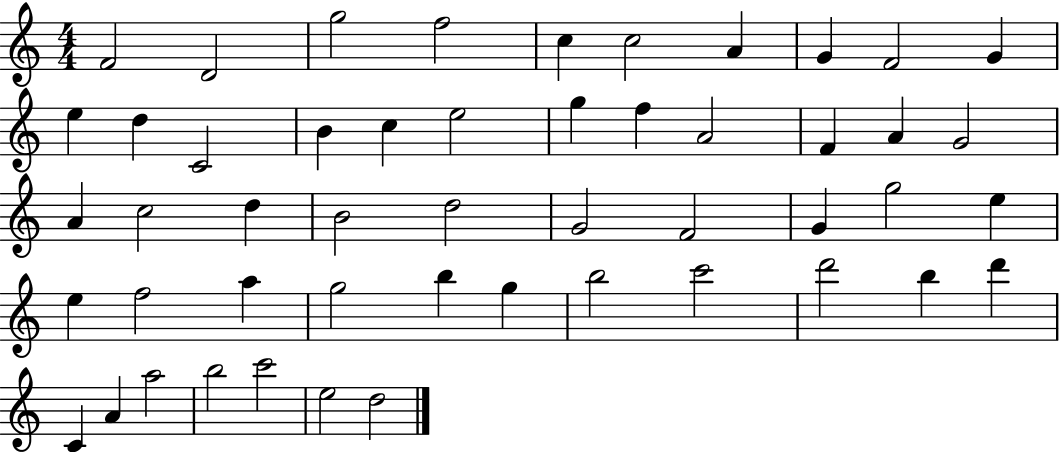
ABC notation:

X:1
T:
M:4/4
L:1/8
K:C
F4 D4 | g4 f4 | c2 c4 A2 | G2 F4 G2 |
e2 d2 C4 | B2 c2 e4 | g2 f2 A4 | F2 A2 G4 |
A2 c4 d2 | B4 d4 | G4 F4 | G2 g4 e2 |
e2 f4 a2 | g4 b2 g2 | b4 c'4 | d'4 b2 d'2 |
C2 A2 a4 | b4 c'4 | e4 d4 |]